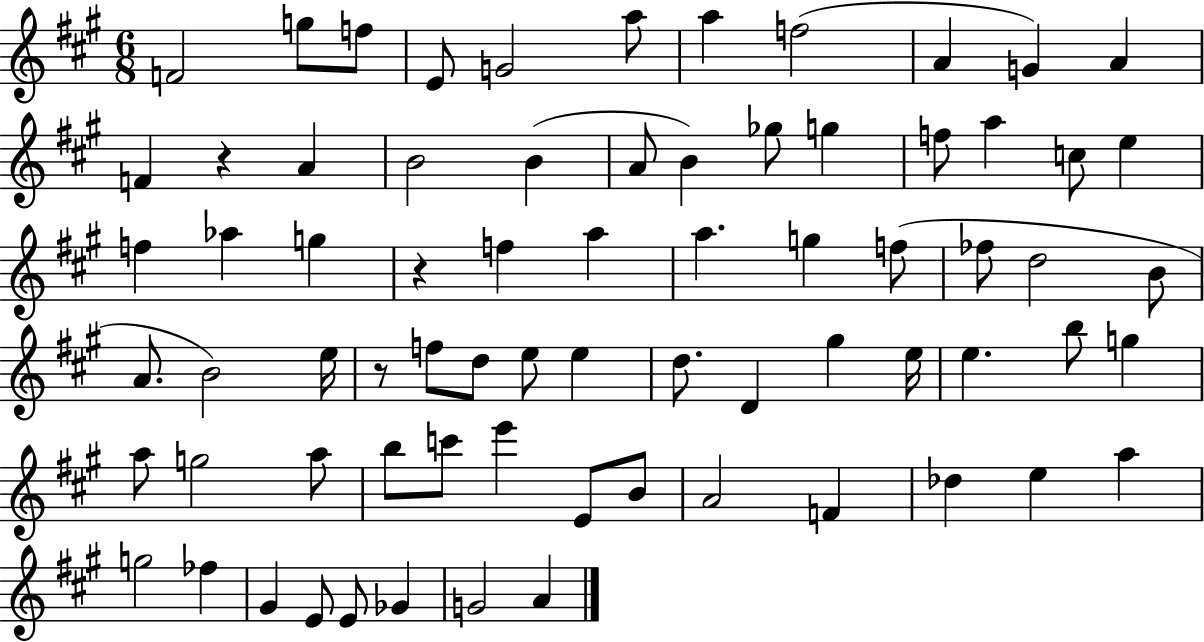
{
  \clef treble
  \numericTimeSignature
  \time 6/8
  \key a \major
  f'2 g''8 f''8 | e'8 g'2 a''8 | a''4 f''2( | a'4 g'4) a'4 | \break f'4 r4 a'4 | b'2 b'4( | a'8 b'4) ges''8 g''4 | f''8 a''4 c''8 e''4 | \break f''4 aes''4 g''4 | r4 f''4 a''4 | a''4. g''4 f''8( | fes''8 d''2 b'8 | \break a'8. b'2) e''16 | r8 f''8 d''8 e''8 e''4 | d''8. d'4 gis''4 e''16 | e''4. b''8 g''4 | \break a''8 g''2 a''8 | b''8 c'''8 e'''4 e'8 b'8 | a'2 f'4 | des''4 e''4 a''4 | \break g''2 fes''4 | gis'4 e'8 e'8 ges'4 | g'2 a'4 | \bar "|."
}